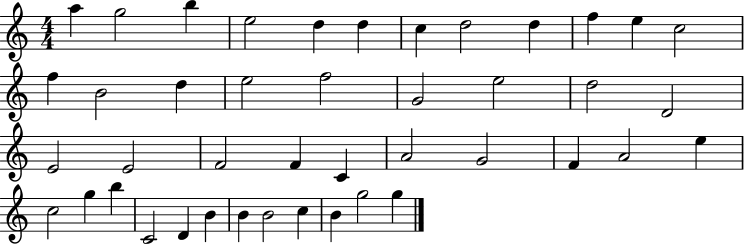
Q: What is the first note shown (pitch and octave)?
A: A5